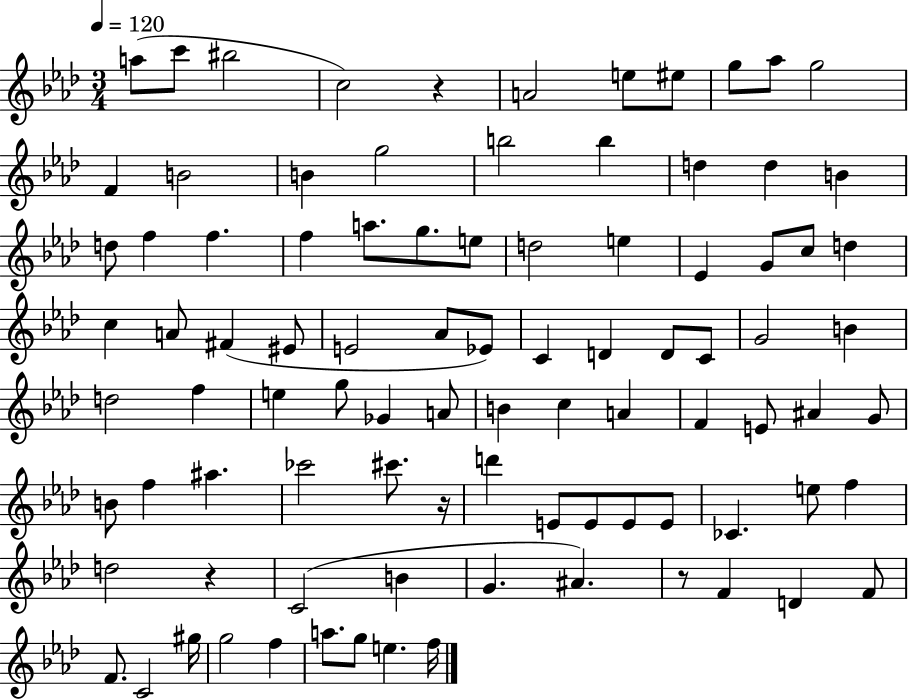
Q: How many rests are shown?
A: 4